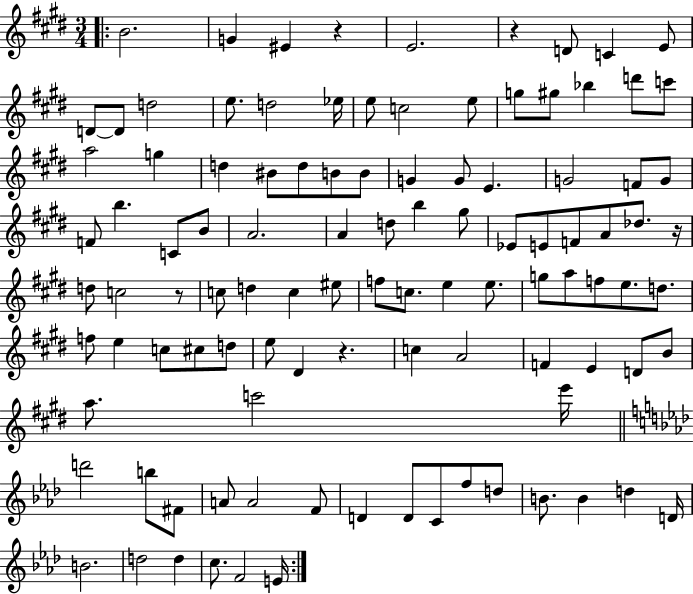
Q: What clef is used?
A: treble